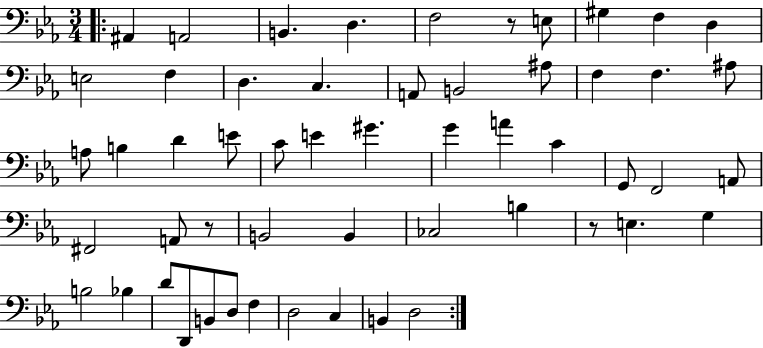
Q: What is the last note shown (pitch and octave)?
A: D3